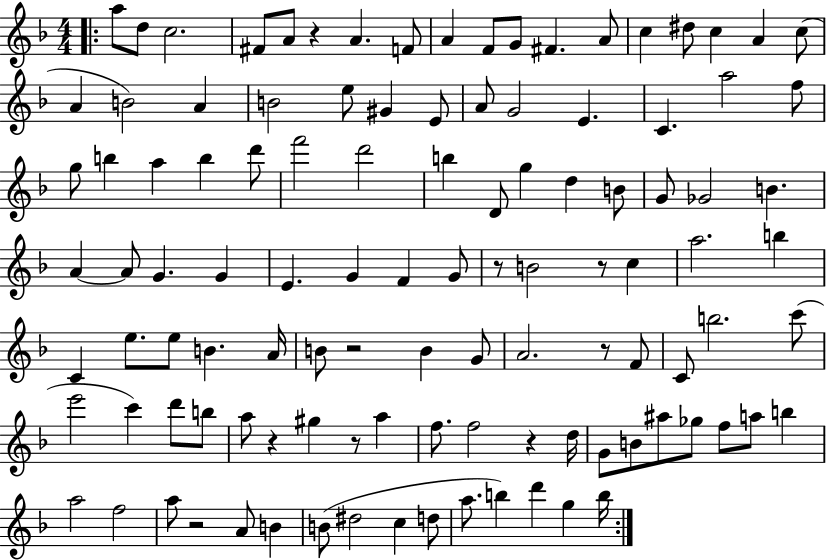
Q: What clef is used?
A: treble